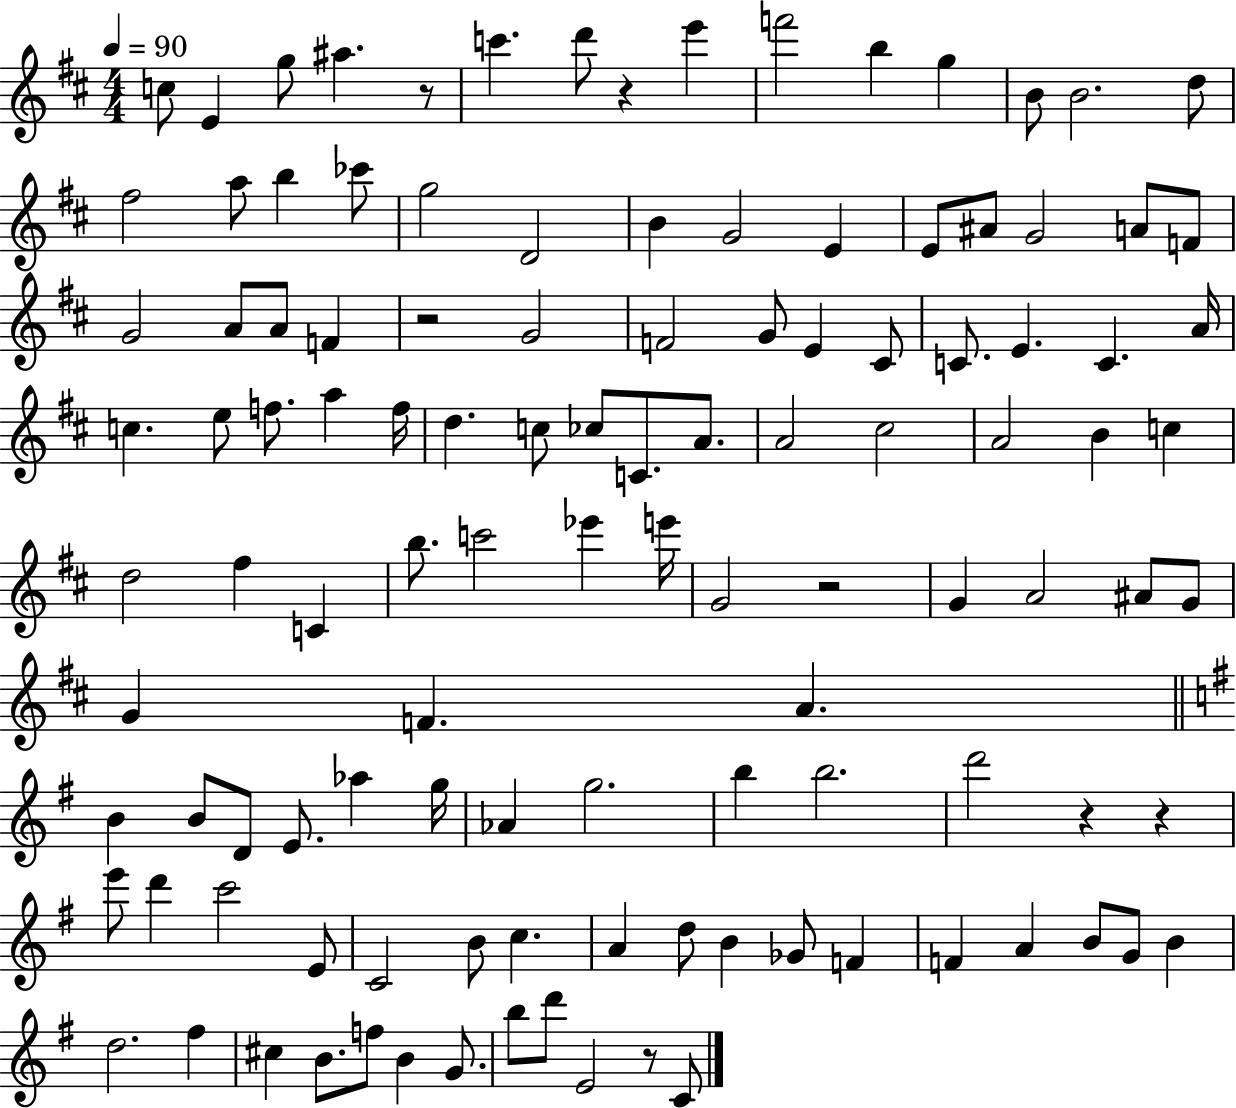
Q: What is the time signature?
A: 4/4